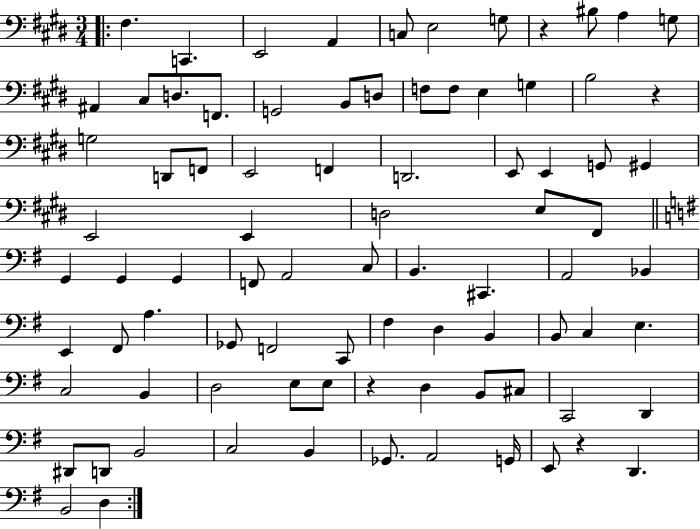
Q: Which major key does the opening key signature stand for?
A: E major